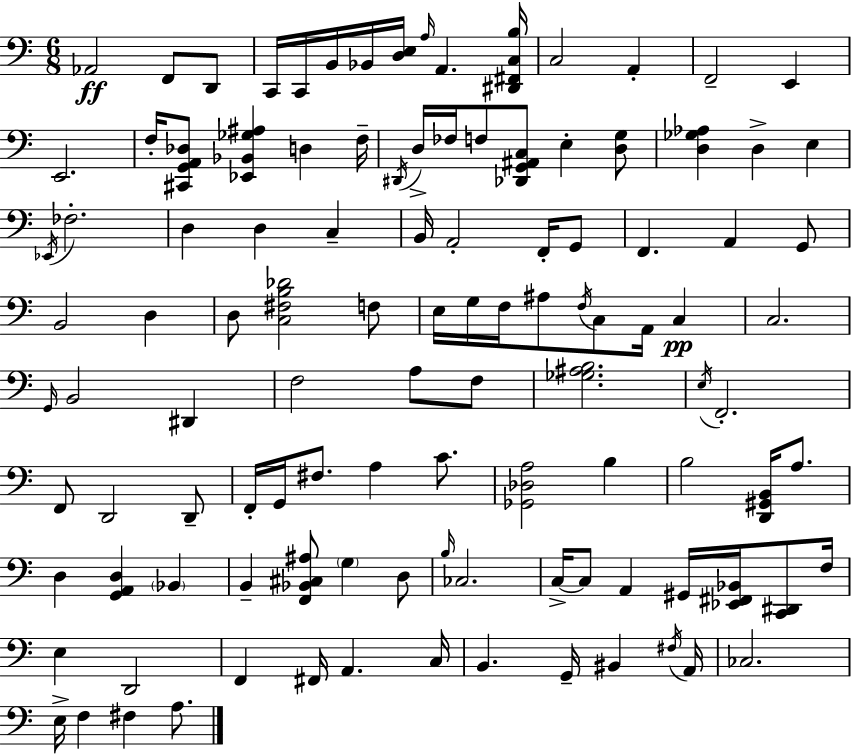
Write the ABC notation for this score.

X:1
T:
M:6/8
L:1/8
K:Am clef=bass
!ff!_A,,4 F,, D,, | C,,/2 C,,/2 B,,/2 _B,,/2 [D,E,]/2 {A,/2} A,,3 [^D,,^F,,C,=B,]/2 | C,4 .A,,2 | !tenuto!F,,4 E,,2 |
E,,6 | .F,/2 [^C,,G,,A,,_D,] [_E,,_B,,_G,^A,]2 =D,2 !tenuto!F,/2 | {/^D,,/2} !accent!=D,/2 _F,/2 =F, [_D,,G,,^A,,C,] .E,2 [=D,G,] | [D,_G,_A,]2 !accent!D,2 E,2 |
{/_E,,/2} ._F,6 | D,2 D,2 !tenuto!C,2 | B,,/2 .A,,4 .F,,/2 G,, | F,,3 A,,2 G,, |
B,,4 D,2 | D, [C,^F,B,_D]4 =F, | E,/2 G,/2 F,/2 ^A, {/F,/2} C, =A,,/2 !pp!C,2 | C,6 |
{G,,/2} B,,4 ^D,,2 | F,4 A, F, | [_G,^A,B,]6 | {/E,/2} .F,,6 |
F,, D,,4 !tenuto!D,, | .F,,/2 G,,/2 ^F,3/2 A,2 C3/2 | [_G,,_D,A,]4 B,2 | B,4 [D,,^G,,B,,]/2 A,3/2 |
D,2 [G,,A,,D,]2 _B,,2 | !tenuto!B,,2 [F,,_B,,^C,^A,] G,2 D, | {B,/2} _C,6 | !accent!C,/2- C, A,,2 ^G,,/2 [_E,,^F,,_B,,]/2 [C,,^D,,] =F,/2 |
E,2 D,,4 | F,,2 ^F,,/2 A,,3 C,/2 | B,,3 !tenuto!G,,/2 ^B,,2 {/^F,/2} A,,/2 | _C,6 |
!accent!E,/2 F,2 ^F,2 A,3/2 |]